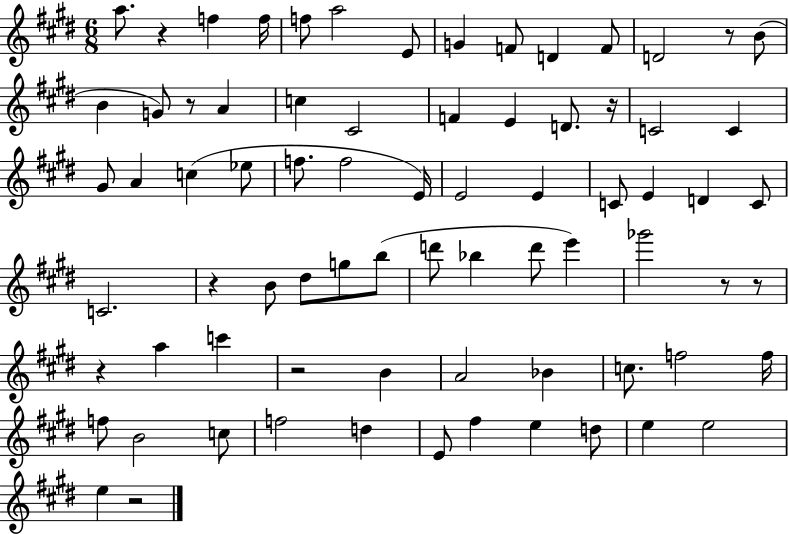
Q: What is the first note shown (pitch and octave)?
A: A5